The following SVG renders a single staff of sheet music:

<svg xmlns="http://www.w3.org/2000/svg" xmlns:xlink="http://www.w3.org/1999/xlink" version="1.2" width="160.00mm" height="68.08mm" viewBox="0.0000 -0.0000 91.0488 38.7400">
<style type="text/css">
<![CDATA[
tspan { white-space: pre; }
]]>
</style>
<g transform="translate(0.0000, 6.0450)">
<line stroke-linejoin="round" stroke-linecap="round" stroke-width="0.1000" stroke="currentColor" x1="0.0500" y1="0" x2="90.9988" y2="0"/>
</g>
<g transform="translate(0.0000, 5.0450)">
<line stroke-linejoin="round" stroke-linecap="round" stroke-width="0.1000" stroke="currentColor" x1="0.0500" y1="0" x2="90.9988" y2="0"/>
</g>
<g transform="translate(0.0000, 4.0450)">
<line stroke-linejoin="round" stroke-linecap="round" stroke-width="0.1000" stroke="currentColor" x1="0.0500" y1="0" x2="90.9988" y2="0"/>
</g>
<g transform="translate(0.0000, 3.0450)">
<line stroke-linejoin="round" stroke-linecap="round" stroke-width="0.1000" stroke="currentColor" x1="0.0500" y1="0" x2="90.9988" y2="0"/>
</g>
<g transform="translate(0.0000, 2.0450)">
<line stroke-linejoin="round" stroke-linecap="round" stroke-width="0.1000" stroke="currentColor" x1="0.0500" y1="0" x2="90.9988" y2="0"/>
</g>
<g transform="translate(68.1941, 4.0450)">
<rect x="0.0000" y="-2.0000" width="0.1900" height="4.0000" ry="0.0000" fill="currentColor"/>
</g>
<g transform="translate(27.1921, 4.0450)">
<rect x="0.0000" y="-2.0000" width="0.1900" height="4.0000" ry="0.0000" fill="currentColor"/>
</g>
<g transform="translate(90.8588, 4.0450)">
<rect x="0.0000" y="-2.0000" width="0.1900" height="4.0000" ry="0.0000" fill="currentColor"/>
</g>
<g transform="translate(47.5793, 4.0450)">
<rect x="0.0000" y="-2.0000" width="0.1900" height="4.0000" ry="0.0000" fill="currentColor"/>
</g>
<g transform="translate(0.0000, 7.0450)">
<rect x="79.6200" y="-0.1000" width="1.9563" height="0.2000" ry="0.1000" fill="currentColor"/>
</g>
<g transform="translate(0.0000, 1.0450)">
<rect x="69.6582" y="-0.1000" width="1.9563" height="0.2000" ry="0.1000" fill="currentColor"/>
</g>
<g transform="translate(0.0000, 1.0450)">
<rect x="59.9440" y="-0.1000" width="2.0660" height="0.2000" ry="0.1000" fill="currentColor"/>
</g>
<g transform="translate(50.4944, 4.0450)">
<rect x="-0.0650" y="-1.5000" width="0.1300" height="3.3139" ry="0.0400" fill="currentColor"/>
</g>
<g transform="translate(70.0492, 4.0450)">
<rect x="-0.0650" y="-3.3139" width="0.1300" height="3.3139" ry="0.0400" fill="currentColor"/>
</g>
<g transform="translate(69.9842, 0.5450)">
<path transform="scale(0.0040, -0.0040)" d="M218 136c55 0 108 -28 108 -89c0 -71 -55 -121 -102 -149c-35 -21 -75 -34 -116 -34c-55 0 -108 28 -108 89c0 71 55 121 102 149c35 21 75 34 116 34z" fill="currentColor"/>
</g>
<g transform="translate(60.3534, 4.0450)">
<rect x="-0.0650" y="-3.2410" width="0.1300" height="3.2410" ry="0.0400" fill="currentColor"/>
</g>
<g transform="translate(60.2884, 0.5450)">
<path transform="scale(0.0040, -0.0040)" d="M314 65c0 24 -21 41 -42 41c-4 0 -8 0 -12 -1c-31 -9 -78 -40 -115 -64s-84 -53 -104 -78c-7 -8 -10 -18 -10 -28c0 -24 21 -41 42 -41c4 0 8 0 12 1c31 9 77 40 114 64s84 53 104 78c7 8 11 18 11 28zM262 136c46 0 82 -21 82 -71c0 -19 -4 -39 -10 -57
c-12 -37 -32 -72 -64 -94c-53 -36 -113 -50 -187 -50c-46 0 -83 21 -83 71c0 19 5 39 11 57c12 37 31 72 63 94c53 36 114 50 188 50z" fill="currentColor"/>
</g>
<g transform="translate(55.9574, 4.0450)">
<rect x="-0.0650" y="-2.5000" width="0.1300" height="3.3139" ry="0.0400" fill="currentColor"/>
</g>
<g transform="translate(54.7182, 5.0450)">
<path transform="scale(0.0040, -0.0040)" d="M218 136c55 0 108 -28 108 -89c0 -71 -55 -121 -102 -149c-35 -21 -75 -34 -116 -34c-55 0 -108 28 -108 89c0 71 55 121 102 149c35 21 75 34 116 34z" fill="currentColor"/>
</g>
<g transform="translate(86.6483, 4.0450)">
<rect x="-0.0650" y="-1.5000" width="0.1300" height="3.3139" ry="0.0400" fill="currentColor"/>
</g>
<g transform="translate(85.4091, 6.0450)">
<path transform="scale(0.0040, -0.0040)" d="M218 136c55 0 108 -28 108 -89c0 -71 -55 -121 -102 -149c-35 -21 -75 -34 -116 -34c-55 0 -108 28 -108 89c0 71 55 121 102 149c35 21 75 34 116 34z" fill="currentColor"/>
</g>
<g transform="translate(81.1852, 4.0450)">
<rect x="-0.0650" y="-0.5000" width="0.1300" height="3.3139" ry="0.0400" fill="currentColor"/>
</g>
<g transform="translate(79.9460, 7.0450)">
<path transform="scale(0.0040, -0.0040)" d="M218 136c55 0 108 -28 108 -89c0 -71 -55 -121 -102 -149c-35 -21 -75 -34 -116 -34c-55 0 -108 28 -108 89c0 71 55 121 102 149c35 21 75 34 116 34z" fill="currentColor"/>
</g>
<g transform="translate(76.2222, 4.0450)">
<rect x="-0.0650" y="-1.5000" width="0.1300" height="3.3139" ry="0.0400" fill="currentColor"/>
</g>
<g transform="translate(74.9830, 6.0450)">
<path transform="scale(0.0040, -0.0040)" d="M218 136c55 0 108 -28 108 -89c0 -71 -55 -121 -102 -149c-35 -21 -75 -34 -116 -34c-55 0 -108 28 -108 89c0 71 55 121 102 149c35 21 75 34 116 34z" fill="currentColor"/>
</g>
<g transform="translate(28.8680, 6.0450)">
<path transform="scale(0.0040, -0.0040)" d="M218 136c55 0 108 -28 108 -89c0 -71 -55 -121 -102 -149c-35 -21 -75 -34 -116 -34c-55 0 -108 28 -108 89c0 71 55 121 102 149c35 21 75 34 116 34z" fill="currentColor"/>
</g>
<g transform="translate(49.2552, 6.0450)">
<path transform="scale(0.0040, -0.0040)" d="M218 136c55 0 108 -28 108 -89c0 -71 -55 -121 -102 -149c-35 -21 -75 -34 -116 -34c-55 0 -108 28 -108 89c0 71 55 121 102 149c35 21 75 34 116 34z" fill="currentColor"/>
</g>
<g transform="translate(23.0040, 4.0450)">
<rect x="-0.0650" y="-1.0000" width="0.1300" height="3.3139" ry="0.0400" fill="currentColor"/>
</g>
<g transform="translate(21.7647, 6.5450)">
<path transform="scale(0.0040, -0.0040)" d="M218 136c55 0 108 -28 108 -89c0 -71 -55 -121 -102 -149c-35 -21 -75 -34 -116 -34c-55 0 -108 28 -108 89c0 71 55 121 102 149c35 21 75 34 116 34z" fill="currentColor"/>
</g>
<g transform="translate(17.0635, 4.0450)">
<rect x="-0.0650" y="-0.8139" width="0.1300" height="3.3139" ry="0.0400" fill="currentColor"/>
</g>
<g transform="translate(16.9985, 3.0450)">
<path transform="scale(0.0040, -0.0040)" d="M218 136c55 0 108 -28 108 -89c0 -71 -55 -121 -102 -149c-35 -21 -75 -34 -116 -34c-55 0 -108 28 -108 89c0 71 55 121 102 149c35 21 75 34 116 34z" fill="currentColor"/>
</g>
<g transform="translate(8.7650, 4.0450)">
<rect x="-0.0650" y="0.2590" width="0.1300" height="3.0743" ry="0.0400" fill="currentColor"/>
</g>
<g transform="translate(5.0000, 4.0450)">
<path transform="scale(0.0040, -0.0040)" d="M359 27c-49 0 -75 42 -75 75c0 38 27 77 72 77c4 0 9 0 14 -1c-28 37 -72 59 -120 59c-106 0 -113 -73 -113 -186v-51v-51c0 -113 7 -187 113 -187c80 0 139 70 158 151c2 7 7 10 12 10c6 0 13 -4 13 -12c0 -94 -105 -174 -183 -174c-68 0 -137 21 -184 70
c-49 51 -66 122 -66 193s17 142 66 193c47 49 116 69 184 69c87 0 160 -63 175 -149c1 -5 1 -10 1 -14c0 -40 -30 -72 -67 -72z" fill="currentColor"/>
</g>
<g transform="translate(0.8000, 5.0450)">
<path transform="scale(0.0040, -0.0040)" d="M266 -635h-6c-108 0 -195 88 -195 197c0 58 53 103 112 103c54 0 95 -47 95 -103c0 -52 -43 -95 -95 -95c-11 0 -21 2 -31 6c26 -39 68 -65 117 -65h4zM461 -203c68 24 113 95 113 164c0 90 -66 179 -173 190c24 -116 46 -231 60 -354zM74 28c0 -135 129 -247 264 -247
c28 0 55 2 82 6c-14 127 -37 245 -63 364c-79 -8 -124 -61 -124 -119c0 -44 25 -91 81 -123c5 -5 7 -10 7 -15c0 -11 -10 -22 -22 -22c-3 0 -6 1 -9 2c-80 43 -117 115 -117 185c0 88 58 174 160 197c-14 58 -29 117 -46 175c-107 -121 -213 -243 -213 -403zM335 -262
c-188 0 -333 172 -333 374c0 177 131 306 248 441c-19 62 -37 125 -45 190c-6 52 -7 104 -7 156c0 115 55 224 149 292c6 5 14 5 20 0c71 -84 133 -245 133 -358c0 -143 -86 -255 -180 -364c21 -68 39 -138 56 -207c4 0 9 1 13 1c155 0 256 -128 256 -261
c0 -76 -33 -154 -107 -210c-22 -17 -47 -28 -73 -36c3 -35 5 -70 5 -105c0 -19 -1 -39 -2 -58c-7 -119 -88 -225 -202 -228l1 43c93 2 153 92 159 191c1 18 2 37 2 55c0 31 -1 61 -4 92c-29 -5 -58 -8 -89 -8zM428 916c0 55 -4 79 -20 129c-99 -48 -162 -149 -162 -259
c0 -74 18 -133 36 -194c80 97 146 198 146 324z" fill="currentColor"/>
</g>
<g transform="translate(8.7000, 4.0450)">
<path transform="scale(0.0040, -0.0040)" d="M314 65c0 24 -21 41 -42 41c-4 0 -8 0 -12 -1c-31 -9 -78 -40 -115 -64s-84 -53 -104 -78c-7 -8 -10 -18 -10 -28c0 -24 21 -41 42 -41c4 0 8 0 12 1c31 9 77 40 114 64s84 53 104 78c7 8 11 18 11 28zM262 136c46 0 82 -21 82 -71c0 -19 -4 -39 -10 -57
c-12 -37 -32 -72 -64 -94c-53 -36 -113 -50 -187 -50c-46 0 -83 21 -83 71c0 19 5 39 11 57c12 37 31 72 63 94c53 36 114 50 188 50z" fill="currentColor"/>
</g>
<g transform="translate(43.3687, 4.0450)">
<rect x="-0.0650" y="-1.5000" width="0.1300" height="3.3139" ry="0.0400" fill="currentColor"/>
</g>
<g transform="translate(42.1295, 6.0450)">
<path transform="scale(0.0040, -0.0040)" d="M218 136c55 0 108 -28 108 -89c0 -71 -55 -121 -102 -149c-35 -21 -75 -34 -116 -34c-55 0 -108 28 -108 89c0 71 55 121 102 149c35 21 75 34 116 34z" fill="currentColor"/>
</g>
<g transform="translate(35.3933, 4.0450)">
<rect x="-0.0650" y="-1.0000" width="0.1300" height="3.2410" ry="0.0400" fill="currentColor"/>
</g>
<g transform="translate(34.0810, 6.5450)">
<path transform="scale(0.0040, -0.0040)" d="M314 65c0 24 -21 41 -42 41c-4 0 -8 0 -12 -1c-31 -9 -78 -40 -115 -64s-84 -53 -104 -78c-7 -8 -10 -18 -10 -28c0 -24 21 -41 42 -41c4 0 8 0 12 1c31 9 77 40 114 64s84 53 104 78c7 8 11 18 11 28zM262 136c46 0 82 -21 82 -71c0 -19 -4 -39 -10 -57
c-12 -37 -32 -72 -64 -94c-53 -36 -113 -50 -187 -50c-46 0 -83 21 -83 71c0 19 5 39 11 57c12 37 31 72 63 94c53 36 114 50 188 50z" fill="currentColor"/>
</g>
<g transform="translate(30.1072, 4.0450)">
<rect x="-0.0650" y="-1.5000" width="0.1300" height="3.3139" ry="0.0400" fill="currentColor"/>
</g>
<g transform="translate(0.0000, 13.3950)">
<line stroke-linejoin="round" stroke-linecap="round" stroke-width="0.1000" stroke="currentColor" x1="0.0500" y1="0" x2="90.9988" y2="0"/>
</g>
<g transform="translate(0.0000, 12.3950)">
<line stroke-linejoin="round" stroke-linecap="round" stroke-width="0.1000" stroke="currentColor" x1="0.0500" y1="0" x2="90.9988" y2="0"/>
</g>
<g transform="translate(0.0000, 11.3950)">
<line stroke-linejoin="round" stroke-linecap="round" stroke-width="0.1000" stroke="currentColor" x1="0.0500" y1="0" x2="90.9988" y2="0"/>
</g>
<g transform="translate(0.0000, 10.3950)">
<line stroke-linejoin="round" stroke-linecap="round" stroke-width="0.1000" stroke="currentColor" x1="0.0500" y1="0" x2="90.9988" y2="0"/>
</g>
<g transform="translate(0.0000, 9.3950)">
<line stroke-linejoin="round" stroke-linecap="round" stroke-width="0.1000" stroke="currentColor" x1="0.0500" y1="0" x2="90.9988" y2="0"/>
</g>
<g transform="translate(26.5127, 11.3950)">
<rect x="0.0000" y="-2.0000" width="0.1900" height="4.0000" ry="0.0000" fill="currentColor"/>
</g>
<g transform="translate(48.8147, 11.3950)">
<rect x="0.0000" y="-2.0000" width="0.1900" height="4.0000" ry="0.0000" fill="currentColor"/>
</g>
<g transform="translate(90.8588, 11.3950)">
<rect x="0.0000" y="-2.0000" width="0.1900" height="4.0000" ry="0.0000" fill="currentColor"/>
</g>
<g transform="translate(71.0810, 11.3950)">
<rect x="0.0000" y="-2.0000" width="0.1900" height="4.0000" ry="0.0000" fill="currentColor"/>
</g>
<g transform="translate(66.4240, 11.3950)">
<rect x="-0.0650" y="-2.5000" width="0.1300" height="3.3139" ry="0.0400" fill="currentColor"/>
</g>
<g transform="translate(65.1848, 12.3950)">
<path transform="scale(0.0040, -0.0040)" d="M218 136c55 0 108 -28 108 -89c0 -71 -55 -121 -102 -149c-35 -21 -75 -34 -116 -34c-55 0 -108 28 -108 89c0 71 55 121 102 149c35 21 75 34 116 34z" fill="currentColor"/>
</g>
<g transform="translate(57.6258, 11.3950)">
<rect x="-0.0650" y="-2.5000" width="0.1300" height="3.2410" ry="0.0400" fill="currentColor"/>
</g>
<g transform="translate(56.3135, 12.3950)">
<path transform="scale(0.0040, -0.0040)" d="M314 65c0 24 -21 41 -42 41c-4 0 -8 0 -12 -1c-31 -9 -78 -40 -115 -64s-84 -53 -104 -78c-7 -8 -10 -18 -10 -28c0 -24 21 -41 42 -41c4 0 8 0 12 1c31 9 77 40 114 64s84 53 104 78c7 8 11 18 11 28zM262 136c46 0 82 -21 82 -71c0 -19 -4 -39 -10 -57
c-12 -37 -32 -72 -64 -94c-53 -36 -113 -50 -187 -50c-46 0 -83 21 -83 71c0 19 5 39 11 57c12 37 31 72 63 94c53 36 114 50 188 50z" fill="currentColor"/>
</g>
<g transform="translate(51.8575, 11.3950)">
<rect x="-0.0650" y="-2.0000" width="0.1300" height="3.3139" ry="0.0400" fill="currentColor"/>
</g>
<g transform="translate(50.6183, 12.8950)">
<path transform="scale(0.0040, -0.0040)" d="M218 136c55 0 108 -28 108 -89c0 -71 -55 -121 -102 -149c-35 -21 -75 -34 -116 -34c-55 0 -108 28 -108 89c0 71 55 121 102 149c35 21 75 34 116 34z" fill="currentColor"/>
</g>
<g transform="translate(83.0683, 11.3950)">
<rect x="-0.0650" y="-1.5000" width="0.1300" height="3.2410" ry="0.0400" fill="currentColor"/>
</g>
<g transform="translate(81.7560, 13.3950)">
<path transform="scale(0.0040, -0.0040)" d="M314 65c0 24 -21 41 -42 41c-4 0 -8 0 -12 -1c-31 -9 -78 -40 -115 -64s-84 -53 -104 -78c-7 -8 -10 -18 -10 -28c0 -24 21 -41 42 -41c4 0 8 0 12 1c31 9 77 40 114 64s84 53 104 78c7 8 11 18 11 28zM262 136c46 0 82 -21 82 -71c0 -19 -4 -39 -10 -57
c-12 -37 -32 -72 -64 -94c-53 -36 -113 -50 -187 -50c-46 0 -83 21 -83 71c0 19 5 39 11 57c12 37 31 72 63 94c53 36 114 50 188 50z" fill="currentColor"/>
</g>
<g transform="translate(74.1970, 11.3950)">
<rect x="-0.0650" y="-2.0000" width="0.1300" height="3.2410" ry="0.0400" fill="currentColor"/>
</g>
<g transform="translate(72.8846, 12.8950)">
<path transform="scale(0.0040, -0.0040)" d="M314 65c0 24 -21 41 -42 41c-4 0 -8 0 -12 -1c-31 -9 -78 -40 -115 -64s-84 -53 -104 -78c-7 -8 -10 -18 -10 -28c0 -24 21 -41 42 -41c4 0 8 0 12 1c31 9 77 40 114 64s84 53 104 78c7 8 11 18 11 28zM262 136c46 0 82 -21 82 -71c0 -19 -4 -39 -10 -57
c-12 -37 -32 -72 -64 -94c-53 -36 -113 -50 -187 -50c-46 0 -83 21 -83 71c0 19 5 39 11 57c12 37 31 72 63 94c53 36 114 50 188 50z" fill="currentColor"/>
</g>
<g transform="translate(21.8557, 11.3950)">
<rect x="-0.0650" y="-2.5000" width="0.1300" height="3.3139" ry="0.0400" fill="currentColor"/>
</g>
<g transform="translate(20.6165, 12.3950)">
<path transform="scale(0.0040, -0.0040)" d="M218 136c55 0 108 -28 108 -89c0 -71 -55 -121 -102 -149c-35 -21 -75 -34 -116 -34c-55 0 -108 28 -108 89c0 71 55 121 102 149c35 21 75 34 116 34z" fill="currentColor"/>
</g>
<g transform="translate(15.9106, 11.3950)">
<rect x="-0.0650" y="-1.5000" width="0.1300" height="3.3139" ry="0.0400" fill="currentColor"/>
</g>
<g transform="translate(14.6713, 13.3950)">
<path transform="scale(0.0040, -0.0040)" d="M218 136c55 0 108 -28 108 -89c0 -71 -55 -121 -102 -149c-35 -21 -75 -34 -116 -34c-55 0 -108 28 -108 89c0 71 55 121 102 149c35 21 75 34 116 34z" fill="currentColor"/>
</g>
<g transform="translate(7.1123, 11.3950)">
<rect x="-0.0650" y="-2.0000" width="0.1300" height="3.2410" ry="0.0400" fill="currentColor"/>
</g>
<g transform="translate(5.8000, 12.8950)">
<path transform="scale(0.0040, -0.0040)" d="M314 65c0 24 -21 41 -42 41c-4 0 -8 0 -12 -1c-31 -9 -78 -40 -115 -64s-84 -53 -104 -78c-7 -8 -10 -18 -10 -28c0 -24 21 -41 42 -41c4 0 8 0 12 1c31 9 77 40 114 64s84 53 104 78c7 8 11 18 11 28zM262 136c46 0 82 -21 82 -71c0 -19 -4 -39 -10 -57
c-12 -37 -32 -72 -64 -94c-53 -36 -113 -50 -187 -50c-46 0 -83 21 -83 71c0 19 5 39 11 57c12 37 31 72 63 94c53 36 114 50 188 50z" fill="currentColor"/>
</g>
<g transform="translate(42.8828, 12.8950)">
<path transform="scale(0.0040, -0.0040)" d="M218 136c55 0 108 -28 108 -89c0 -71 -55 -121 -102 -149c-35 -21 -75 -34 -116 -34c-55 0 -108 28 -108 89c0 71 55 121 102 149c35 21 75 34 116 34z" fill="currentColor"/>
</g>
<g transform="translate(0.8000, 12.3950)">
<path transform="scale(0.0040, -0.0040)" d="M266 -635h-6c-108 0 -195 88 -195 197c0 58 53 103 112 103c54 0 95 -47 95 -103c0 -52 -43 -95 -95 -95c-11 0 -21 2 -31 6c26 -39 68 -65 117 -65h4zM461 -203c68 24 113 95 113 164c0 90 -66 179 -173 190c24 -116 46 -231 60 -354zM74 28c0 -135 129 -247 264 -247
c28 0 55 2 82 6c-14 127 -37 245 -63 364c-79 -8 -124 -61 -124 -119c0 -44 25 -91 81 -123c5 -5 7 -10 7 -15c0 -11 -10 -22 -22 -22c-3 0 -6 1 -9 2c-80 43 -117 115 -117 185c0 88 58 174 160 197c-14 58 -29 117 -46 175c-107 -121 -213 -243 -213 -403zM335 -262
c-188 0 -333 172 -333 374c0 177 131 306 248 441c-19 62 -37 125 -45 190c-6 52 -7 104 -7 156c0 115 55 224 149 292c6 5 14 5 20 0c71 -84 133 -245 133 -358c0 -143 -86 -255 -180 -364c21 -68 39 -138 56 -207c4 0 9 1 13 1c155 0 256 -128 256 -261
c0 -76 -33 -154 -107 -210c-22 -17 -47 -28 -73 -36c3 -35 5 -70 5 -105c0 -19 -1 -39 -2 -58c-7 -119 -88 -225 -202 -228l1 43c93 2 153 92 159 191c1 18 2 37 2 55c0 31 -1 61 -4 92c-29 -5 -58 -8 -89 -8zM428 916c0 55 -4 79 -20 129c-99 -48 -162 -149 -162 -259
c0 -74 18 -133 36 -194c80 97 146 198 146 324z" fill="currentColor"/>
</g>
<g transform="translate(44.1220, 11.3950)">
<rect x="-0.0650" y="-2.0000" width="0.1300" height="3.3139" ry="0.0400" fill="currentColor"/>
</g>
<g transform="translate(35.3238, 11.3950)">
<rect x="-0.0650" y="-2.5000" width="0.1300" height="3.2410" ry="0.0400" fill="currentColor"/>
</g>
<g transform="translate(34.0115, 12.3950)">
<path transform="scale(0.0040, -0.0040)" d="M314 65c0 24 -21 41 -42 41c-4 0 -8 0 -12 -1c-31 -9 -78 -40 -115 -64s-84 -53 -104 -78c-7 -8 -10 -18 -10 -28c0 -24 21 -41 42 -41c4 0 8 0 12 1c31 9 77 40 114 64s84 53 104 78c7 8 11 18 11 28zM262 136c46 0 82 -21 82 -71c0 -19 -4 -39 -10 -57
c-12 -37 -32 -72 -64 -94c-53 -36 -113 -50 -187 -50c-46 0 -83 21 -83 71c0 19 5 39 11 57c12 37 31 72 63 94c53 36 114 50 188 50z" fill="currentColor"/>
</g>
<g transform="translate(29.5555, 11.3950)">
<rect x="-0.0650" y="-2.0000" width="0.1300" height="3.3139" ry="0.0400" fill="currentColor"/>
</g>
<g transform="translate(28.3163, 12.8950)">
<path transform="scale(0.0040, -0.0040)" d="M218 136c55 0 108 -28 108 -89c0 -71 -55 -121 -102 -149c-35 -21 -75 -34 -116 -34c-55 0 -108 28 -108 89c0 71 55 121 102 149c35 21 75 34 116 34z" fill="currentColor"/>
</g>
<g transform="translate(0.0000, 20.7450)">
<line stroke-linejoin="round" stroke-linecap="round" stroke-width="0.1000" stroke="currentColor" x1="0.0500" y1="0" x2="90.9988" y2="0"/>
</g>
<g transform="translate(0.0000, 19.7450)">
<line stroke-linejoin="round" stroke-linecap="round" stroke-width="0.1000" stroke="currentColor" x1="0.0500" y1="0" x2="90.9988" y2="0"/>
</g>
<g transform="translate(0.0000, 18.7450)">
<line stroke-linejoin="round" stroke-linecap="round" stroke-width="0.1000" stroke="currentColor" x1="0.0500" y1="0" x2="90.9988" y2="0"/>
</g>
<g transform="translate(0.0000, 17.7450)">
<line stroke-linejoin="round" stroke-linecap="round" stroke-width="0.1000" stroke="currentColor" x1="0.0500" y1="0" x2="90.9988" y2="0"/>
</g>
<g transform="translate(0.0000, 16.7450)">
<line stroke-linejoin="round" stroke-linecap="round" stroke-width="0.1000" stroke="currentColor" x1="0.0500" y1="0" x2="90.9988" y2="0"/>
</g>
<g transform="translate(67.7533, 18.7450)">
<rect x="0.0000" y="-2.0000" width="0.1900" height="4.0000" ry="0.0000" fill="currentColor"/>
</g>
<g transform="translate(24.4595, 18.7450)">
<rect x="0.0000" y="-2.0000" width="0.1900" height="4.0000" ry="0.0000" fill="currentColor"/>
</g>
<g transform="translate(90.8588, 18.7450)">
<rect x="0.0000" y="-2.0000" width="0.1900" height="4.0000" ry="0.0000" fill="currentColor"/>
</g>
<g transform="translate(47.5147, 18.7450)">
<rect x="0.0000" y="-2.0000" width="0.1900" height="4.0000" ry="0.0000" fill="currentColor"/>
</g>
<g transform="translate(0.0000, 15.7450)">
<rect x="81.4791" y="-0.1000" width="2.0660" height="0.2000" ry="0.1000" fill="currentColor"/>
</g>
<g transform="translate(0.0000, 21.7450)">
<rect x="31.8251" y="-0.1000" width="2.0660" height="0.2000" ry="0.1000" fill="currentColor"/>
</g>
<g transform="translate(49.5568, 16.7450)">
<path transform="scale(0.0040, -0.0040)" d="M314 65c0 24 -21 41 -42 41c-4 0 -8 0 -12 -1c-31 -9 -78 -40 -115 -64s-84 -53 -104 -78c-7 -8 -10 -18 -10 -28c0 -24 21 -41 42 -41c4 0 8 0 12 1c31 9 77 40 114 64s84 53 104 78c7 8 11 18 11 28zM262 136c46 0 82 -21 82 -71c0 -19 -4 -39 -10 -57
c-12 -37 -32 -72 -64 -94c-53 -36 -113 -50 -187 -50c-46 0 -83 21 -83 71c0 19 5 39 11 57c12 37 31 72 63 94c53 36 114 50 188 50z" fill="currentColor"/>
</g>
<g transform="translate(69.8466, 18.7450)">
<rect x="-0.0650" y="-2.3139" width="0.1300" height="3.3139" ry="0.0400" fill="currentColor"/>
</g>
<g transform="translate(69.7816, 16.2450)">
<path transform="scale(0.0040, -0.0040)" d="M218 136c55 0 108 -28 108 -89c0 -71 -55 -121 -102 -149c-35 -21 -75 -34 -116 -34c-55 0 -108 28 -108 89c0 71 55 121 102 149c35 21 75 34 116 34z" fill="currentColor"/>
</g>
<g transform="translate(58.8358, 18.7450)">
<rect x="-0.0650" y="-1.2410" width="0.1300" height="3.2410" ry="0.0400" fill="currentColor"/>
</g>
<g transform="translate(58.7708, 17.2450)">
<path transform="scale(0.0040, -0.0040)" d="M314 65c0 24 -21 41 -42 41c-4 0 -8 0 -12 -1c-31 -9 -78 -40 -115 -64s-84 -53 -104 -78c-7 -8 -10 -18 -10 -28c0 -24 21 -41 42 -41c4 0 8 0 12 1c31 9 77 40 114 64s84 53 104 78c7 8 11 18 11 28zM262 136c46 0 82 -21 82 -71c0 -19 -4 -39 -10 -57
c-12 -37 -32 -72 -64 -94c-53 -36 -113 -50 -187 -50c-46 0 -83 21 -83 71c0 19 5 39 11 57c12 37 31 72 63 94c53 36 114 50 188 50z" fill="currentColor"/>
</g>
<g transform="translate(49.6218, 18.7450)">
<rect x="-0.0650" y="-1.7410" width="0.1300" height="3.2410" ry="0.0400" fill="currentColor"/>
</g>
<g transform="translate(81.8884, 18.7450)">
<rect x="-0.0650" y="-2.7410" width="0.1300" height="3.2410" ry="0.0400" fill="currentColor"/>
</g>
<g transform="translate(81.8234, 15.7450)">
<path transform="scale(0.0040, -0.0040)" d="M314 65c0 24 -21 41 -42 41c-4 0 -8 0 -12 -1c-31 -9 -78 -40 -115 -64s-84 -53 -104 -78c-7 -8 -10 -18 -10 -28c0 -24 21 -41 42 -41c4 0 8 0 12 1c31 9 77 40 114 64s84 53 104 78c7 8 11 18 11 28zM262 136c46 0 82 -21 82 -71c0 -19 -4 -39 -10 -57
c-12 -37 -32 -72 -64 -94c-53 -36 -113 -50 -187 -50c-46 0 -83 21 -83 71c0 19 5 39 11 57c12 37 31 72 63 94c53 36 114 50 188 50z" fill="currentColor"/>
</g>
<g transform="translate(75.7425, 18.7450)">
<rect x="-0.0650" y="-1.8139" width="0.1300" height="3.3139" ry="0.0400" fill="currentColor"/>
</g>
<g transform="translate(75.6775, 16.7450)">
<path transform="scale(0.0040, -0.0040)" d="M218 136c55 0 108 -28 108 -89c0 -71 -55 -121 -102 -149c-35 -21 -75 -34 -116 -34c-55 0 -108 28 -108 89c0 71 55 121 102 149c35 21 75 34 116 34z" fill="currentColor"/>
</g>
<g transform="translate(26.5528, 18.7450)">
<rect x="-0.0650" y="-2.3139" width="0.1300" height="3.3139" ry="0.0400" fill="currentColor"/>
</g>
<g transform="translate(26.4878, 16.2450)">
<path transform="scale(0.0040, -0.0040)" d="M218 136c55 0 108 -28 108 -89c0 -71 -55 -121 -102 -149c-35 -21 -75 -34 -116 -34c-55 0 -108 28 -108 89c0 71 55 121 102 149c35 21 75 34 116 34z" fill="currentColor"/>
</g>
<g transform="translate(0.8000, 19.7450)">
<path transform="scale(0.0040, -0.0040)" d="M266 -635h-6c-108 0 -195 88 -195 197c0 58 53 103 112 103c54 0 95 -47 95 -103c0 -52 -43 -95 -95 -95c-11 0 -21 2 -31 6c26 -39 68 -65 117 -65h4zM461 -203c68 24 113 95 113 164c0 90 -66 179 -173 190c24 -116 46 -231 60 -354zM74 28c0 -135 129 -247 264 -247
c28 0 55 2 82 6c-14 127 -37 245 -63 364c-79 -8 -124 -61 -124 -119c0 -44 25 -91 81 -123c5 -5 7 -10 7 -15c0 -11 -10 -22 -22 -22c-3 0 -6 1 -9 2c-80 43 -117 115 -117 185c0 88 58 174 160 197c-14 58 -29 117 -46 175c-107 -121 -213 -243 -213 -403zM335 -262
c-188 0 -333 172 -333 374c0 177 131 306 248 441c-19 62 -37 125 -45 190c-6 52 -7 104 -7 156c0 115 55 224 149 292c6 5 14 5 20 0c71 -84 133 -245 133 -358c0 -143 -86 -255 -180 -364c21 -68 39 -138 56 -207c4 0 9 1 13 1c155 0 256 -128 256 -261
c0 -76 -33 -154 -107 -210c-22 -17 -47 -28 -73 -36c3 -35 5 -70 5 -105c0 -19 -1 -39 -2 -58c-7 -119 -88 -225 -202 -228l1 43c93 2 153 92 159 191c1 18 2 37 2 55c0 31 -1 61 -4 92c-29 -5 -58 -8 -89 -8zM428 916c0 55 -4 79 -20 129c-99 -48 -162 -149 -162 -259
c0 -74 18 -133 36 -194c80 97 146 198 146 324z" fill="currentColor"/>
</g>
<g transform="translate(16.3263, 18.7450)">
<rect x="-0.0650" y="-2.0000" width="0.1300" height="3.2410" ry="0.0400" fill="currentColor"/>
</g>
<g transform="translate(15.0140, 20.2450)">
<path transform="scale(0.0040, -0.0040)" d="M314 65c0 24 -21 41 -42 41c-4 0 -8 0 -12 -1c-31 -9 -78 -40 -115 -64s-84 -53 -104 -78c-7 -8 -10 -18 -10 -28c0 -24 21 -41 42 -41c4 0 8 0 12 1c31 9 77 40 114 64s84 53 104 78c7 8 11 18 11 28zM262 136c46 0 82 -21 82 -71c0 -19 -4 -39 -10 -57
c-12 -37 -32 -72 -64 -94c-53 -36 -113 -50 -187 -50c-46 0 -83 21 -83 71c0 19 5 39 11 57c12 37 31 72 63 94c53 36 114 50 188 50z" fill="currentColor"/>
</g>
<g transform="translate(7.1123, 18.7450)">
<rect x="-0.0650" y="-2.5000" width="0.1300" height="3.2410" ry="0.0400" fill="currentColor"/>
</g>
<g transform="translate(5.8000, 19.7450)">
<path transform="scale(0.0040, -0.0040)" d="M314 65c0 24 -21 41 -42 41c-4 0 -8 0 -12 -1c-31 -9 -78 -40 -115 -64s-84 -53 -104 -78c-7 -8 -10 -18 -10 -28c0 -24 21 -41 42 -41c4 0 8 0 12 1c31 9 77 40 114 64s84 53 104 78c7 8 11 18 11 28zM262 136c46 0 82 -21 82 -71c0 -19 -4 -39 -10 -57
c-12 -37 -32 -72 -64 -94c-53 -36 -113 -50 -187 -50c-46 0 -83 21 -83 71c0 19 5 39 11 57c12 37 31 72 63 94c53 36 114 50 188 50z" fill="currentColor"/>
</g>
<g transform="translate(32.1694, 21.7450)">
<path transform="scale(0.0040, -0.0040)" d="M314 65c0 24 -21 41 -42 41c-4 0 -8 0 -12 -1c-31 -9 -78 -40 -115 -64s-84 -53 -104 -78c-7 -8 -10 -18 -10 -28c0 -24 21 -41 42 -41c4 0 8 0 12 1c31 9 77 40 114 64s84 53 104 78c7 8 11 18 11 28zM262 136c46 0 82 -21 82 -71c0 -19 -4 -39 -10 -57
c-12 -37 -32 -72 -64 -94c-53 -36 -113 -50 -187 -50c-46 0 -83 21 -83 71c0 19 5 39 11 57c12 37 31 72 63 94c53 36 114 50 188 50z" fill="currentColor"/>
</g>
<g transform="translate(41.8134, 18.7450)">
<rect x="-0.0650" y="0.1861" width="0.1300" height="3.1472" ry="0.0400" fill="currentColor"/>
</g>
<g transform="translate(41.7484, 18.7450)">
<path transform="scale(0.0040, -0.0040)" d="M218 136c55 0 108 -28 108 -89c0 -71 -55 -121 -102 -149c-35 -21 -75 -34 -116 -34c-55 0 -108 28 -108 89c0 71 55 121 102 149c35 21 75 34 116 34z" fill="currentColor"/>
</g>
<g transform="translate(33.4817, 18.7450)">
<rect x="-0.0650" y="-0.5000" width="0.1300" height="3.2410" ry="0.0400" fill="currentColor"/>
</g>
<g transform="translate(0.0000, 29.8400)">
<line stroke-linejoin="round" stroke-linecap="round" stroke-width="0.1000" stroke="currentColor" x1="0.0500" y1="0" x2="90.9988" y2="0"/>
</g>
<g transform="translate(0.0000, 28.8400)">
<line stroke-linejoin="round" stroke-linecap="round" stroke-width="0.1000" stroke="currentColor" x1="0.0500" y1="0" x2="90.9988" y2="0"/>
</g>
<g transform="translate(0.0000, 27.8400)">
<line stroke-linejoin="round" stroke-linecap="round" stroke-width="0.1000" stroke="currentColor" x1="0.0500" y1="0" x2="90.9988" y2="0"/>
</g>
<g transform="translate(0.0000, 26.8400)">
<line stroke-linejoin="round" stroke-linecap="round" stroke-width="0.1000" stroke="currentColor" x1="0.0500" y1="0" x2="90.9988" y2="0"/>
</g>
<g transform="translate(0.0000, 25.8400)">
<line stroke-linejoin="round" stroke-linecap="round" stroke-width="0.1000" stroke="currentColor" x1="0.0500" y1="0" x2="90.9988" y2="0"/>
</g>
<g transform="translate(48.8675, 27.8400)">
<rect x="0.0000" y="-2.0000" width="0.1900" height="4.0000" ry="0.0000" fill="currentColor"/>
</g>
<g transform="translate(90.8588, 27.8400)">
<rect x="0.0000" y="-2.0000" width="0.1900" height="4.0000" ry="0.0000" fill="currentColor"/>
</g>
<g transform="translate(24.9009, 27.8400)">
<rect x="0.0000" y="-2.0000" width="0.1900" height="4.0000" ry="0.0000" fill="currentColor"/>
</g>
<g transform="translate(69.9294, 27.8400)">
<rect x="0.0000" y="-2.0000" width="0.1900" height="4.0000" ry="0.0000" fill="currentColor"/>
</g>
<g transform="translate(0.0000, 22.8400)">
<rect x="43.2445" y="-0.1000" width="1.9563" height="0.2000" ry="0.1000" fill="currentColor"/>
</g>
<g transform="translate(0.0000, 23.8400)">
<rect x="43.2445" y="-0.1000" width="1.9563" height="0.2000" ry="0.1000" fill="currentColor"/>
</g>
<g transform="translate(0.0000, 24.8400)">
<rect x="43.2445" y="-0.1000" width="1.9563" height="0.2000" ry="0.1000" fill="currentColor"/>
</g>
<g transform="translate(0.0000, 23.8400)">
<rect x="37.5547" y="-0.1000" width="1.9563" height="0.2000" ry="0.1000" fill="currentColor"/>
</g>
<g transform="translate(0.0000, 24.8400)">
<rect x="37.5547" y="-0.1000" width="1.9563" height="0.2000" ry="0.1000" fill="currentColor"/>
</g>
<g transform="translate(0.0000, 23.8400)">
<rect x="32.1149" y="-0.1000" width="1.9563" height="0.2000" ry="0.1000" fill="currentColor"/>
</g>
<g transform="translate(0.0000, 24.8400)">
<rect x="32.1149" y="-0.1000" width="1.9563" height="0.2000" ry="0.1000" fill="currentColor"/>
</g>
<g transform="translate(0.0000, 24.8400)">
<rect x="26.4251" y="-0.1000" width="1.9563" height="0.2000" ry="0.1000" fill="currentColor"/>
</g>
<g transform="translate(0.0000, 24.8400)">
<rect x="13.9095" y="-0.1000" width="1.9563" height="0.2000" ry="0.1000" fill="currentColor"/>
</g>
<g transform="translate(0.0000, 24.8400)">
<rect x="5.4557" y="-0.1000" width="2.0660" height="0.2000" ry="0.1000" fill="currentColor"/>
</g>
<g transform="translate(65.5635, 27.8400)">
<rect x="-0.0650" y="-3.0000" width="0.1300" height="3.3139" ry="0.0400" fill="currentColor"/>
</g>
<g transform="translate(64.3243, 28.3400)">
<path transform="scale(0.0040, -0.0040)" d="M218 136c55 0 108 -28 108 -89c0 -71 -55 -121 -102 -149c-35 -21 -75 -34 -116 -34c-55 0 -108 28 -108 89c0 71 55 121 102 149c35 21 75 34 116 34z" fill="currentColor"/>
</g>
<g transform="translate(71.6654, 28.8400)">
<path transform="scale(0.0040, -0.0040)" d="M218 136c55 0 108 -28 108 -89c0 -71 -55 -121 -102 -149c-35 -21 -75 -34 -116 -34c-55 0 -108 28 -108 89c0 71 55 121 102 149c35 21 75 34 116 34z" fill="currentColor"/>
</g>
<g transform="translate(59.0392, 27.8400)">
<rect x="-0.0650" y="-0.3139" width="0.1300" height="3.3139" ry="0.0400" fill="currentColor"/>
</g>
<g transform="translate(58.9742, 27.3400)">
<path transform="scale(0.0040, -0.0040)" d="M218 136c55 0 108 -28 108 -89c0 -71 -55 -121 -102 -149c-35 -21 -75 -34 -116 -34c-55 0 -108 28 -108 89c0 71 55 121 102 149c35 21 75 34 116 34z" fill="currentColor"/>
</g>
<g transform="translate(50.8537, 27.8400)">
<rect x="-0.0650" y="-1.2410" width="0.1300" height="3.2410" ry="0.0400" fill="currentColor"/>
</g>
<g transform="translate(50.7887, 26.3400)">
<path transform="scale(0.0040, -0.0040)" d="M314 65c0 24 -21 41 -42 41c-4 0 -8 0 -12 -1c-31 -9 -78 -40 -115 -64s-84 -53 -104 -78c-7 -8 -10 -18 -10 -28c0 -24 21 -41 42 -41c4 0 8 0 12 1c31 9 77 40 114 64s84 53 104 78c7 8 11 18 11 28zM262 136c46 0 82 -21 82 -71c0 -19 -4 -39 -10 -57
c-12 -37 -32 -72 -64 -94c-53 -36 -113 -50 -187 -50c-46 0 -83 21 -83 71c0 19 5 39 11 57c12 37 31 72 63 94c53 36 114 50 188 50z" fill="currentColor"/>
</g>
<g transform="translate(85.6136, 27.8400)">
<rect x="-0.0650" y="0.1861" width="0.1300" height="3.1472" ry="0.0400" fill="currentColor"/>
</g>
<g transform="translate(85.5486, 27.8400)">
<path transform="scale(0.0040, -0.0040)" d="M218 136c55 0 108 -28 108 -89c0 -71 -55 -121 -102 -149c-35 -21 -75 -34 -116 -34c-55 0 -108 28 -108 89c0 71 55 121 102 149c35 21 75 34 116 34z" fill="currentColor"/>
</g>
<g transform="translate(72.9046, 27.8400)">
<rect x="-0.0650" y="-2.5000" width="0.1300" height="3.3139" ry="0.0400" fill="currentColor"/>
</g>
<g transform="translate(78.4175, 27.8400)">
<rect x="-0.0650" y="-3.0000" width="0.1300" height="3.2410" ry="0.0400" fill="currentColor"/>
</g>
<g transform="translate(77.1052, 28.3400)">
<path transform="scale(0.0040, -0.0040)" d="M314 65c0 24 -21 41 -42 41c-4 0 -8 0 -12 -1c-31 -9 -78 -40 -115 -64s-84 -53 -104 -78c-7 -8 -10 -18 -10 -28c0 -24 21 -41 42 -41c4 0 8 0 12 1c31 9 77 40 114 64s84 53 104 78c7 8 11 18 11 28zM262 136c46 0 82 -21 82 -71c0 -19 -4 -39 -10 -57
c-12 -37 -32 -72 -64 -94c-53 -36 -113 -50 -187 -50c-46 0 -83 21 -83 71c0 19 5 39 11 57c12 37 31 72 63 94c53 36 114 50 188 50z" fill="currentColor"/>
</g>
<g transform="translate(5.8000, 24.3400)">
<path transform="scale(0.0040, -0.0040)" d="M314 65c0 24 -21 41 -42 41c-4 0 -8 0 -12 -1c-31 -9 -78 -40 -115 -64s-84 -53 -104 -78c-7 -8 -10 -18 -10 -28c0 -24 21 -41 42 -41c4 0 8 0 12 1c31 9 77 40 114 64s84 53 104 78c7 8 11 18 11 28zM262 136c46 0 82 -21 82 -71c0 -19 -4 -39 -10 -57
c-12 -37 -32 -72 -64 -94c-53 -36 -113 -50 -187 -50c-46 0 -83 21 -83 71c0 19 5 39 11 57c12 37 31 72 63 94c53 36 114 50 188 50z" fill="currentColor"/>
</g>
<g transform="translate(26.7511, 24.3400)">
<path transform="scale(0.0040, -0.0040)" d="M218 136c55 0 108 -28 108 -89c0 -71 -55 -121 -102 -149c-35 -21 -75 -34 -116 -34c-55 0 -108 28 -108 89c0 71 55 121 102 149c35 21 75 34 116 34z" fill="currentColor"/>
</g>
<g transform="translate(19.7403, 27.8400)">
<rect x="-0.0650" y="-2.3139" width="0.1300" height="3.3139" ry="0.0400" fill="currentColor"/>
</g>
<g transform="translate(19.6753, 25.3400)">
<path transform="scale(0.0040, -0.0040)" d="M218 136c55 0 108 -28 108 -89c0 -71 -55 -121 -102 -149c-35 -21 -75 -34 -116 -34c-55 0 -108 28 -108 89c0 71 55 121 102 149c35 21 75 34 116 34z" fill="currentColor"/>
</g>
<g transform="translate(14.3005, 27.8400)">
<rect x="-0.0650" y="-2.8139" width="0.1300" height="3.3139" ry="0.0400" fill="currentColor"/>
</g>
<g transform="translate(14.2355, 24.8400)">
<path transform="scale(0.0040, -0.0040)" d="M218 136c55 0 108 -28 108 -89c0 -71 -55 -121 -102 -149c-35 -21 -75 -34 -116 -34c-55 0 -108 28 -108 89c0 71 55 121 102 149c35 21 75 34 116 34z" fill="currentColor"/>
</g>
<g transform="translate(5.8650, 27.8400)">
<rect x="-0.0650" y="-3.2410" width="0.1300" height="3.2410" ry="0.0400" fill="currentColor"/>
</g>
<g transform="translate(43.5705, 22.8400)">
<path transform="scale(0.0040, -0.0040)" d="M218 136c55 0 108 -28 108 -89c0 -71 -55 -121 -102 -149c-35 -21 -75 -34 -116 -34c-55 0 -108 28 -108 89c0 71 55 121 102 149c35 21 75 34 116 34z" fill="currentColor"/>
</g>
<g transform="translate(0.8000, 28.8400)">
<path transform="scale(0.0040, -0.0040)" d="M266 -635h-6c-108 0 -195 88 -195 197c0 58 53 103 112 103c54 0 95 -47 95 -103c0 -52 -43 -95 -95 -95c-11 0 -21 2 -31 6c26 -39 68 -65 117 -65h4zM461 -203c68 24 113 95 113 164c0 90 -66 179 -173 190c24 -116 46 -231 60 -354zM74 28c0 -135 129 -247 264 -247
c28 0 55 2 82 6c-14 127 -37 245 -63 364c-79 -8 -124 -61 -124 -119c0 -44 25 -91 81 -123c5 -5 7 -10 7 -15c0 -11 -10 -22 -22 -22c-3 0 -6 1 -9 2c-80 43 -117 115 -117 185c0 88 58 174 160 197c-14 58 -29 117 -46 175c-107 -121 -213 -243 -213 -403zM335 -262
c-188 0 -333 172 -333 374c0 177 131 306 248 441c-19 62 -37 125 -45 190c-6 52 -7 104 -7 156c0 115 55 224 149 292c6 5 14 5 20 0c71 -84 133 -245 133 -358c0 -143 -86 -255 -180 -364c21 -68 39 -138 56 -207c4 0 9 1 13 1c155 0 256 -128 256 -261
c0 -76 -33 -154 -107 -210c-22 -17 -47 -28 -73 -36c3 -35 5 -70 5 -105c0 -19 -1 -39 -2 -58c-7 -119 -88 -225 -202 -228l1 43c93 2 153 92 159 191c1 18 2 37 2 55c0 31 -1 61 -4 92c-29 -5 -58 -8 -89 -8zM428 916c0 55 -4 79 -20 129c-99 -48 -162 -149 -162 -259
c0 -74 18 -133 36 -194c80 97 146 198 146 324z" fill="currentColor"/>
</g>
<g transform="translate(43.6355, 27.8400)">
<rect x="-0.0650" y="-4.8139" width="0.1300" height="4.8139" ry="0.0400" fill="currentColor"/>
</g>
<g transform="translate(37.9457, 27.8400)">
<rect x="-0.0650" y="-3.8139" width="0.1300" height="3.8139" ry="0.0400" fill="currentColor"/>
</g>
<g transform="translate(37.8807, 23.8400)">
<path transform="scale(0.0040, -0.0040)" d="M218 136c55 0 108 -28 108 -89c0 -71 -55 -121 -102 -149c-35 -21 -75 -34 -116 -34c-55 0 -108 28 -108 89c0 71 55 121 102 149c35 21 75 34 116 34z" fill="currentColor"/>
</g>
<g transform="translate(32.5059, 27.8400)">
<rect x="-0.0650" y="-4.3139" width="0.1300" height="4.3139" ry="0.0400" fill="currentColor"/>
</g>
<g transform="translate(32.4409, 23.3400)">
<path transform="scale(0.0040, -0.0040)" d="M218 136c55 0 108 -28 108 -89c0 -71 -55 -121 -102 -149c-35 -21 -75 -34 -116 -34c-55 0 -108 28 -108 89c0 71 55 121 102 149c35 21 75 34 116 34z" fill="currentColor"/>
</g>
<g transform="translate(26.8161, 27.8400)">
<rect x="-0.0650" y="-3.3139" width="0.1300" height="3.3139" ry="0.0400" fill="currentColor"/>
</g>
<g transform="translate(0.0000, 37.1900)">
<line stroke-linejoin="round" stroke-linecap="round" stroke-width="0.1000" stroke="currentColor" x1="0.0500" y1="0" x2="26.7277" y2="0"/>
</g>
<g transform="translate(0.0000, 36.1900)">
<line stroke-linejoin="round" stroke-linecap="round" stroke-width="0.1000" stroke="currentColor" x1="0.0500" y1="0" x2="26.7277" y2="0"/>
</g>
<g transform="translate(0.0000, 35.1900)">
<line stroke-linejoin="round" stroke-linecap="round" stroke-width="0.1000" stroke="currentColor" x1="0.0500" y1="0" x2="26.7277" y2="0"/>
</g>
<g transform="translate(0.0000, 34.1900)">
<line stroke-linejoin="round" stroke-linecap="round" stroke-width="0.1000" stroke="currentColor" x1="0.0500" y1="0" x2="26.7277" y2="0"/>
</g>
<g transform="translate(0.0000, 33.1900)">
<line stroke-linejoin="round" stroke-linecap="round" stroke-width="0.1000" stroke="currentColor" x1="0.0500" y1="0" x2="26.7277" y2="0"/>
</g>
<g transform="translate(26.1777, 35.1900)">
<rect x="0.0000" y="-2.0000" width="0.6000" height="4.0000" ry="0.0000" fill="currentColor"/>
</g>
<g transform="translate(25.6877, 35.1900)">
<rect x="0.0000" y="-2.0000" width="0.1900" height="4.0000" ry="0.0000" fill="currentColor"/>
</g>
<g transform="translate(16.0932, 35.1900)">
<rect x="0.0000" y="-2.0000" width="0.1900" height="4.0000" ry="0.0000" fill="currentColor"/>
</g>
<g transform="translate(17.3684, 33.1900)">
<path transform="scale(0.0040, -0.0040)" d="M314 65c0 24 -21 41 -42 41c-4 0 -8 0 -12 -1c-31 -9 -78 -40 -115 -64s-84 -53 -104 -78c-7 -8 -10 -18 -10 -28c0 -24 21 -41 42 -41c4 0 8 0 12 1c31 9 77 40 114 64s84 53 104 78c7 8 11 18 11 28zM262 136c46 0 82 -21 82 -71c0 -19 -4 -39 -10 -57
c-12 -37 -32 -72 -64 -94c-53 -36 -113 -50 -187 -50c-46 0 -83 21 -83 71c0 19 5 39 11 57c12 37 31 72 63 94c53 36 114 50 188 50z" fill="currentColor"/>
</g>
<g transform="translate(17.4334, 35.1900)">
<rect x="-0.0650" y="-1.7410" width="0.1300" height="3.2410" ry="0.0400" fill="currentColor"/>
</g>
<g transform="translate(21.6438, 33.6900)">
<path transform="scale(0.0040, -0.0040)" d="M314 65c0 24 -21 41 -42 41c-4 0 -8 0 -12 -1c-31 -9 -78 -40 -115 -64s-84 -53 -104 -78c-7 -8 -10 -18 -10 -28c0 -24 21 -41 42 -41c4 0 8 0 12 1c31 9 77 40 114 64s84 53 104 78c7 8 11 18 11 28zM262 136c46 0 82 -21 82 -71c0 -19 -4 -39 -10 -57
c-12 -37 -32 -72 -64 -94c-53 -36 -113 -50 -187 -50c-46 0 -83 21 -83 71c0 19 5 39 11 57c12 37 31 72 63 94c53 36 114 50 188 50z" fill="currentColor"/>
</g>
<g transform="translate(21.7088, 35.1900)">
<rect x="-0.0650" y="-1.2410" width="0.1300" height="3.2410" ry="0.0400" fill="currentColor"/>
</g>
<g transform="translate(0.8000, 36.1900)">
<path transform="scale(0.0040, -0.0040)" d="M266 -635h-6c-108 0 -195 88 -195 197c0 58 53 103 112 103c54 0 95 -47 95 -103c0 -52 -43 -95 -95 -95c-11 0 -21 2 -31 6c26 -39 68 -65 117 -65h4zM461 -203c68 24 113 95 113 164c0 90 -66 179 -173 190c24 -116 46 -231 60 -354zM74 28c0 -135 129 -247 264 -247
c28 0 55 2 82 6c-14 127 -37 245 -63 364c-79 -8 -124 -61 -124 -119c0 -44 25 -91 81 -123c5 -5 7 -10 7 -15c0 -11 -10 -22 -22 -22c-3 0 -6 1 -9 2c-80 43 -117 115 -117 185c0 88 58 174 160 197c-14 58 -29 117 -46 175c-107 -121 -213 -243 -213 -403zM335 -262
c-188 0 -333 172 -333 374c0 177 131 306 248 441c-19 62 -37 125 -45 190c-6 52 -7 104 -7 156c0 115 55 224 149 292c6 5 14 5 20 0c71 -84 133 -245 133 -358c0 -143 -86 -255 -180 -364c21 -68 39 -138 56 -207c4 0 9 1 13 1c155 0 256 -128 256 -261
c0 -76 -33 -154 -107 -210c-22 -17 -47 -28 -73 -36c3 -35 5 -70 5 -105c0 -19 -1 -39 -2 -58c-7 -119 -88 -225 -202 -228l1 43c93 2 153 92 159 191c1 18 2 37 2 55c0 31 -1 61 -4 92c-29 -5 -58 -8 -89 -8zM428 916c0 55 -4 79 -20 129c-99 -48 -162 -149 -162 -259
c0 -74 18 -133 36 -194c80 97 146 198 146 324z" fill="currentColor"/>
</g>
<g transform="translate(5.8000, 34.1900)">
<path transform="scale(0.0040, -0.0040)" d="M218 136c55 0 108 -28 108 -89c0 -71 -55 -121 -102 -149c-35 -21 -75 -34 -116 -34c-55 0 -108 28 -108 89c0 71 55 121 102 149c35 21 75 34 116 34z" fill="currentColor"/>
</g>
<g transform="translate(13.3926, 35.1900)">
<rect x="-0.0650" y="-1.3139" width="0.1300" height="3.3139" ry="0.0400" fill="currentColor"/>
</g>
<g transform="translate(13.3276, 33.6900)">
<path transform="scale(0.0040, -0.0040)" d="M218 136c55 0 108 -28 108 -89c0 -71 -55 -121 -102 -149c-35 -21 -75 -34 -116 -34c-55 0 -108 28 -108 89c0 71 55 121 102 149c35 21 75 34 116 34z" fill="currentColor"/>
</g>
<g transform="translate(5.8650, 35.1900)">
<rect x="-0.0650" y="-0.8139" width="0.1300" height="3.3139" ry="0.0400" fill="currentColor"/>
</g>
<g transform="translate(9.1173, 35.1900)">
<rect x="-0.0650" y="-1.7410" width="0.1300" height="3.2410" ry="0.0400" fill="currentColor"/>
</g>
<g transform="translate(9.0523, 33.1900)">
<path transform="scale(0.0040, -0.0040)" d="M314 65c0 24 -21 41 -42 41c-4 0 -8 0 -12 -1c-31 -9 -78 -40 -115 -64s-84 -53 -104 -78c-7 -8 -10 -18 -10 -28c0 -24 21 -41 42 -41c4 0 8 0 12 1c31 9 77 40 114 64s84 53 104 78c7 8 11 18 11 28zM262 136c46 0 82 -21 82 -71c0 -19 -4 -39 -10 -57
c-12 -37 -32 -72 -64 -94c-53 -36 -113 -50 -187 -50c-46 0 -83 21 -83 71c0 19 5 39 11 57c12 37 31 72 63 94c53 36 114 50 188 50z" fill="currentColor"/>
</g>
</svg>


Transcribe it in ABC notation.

X:1
T:
M:C
L:1/8
K:C
B4 d2 D2 | E2 D4 E2 | E2 G2 b4 | b2 E2 C2 E2 |
F4 E2 G2 | F2 G4 F2 | F2 G4 G2 | F4 E4 |
G4 F4 | g2 C4 B2 | f4 e4 | g2 f2 a4 |
b4 a2 g2 | b2 d'2 c'2 e'2 | e4 c2 A2 | G2 A4 B2 |
d2 f4 e2 | f4 e4 |]